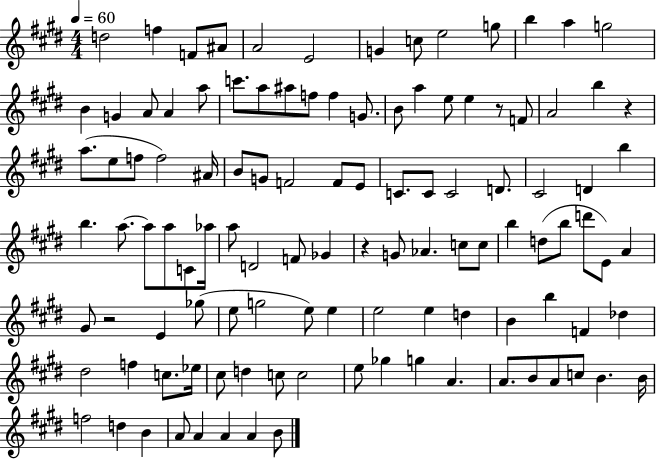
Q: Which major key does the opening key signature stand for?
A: E major